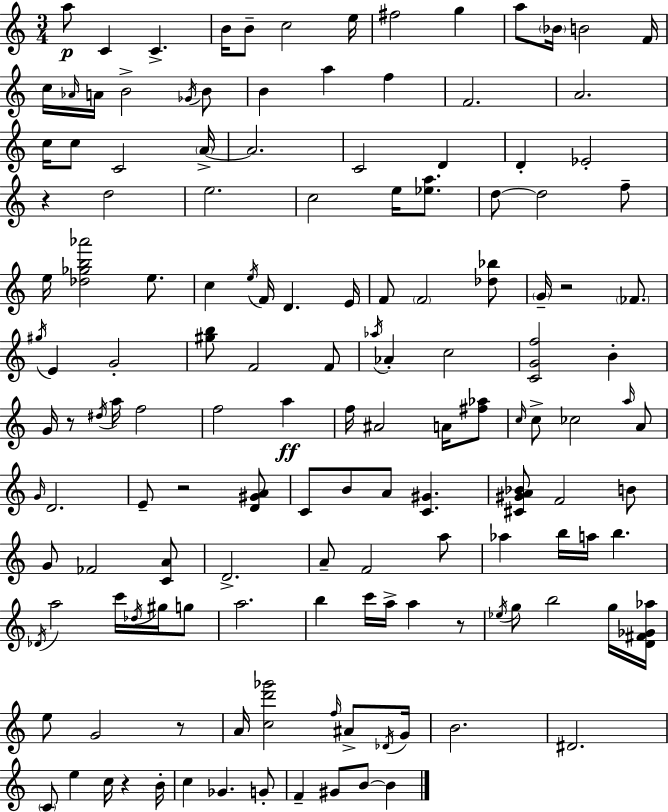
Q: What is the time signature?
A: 3/4